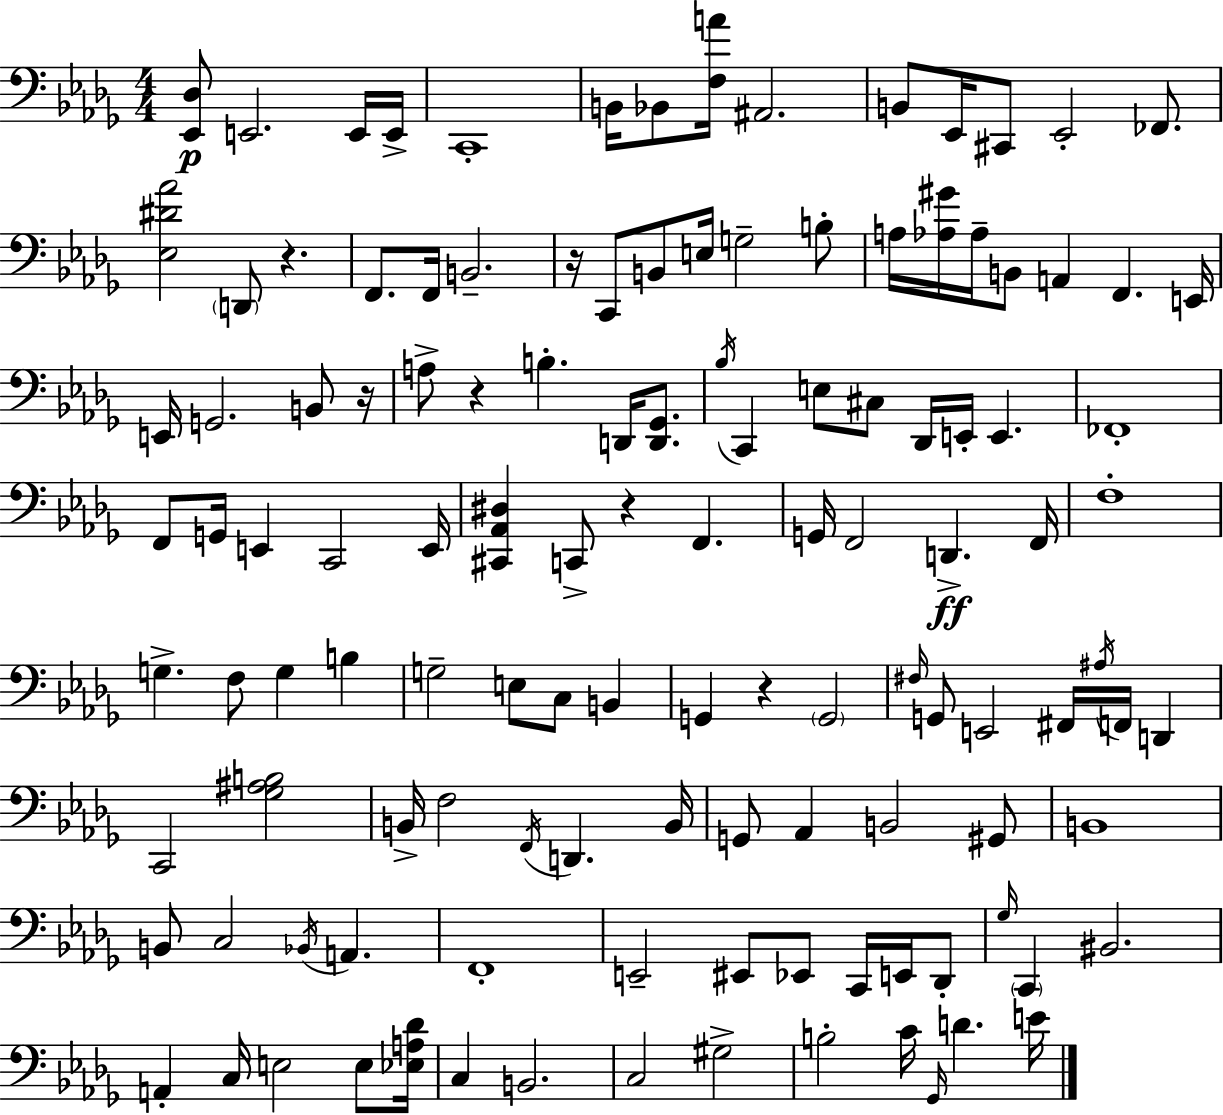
{
  \clef bass
  \numericTimeSignature
  \time 4/4
  \key bes \minor
  <ees, des>8\p e,2. e,16 e,16-> | c,1-. | b,16 bes,8 <f a'>16 ais,2. | b,8 ees,16 cis,8 ees,2-. fes,8. | \break <ees dis' aes'>2 \parenthesize d,8 r4. | f,8. f,16 b,2.-- | r16 c,8 b,8 e16 g2-- b8-. | a16 <aes gis'>16 aes16-- b,8 a,4 f,4. e,16 | \break e,16 g,2. b,8 r16 | a8-> r4 b4.-. d,16 <d, ges,>8. | \acciaccatura { bes16 } c,4 e8 cis8 des,16 e,16-. e,4. | fes,1-. | \break f,8 g,16 e,4 c,2 e,16 | <cis, aes, dis>4 c,8-> r4 f,4. | g,16 f,2 d,4.->\ff f,16 | f1-. | \break g4.-> f8 g4 b4 | g2-- e8 c8 b,4 | g,4 r4 \parenthesize g,2 | \grace { fis16 } g,8 e,2 fis,16 \acciaccatura { ais16 } f,16 d,4 | \break c,2 <ges ais b>2 | b,16-> f2 \acciaccatura { f,16 } d,4. b,16 | g,8 aes,4 b,2 gis,8 | b,1 | \break b,8 c2 \acciaccatura { bes,16 } a,4. | f,1-. | e,2-- eis,8 ees,8 c,16 e,16 des,8-. | \grace { ges16 } \parenthesize c,4 bis,2. | \break a,4-. c16 e2 e8 <ees a des'>16 | c4 b,2. | c2 gis2-> | b2-. c'16 \grace { ges,16 } d'4. e'16 | \break \bar "|."
}